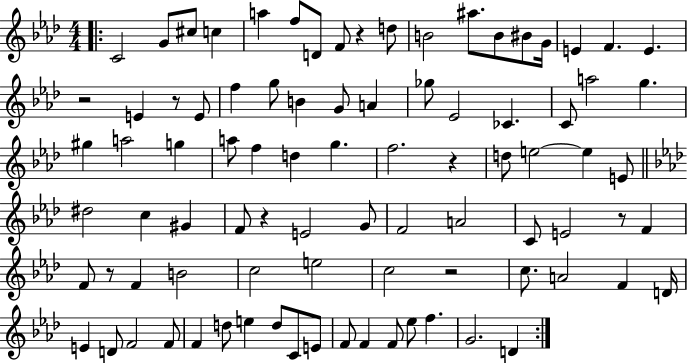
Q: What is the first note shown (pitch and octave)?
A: C4